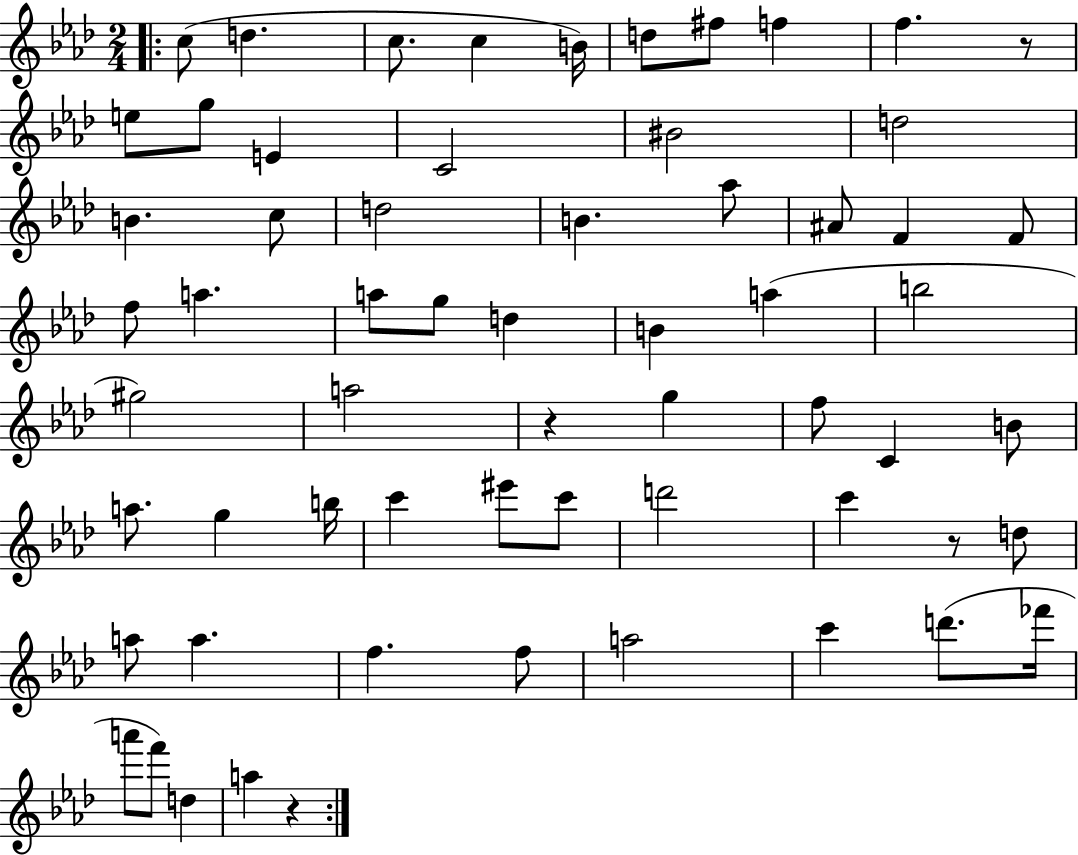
C5/e D5/q. C5/e. C5/q B4/s D5/e F#5/e F5/q F5/q. R/e E5/e G5/e E4/q C4/h B#4/h D5/h B4/q. C5/e D5/h B4/q. Ab5/e A#4/e F4/q F4/e F5/e A5/q. A5/e G5/e D5/q B4/q A5/q B5/h G#5/h A5/h R/q G5/q F5/e C4/q B4/e A5/e. G5/q B5/s C6/q E#6/e C6/e D6/h C6/q R/e D5/e A5/e A5/q. F5/q. F5/e A5/h C6/q D6/e. Fb6/s A6/e F6/e D5/q A5/q R/q